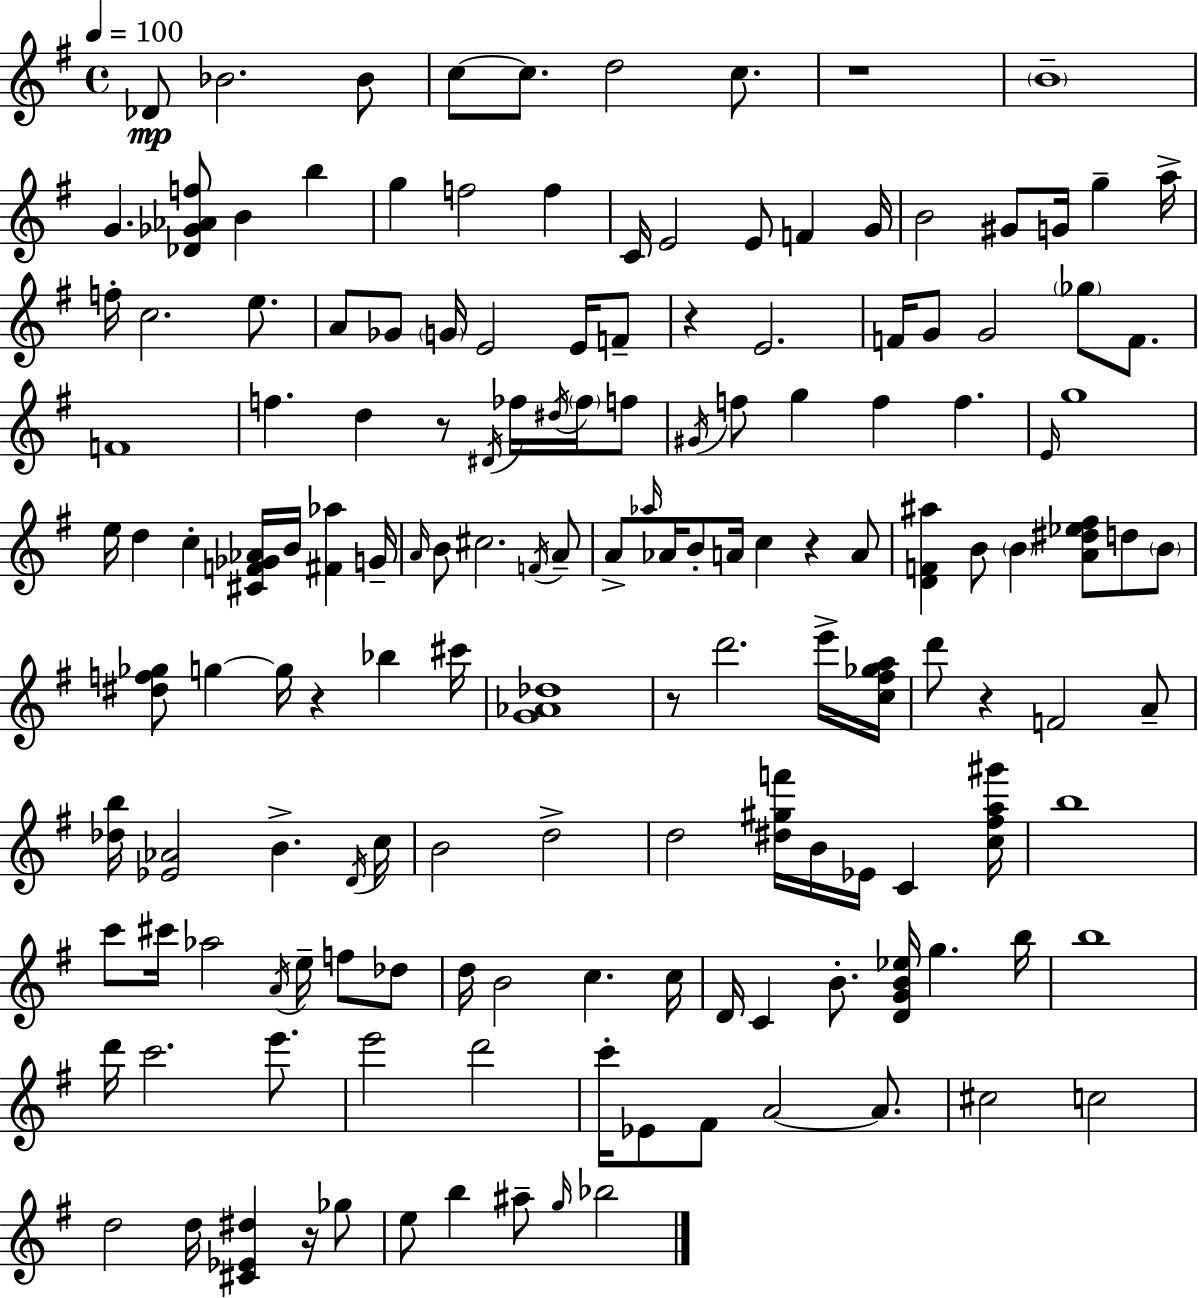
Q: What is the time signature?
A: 4/4